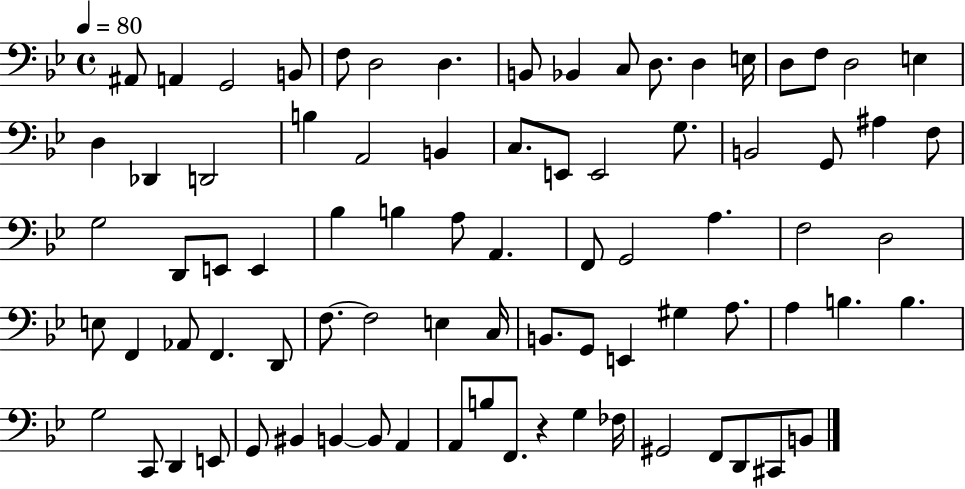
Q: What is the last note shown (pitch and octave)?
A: B2